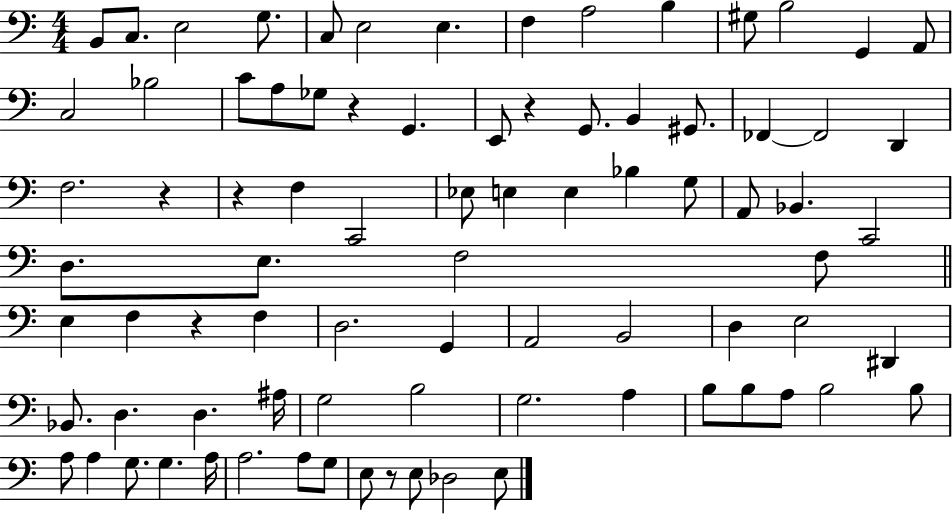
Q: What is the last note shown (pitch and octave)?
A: E3